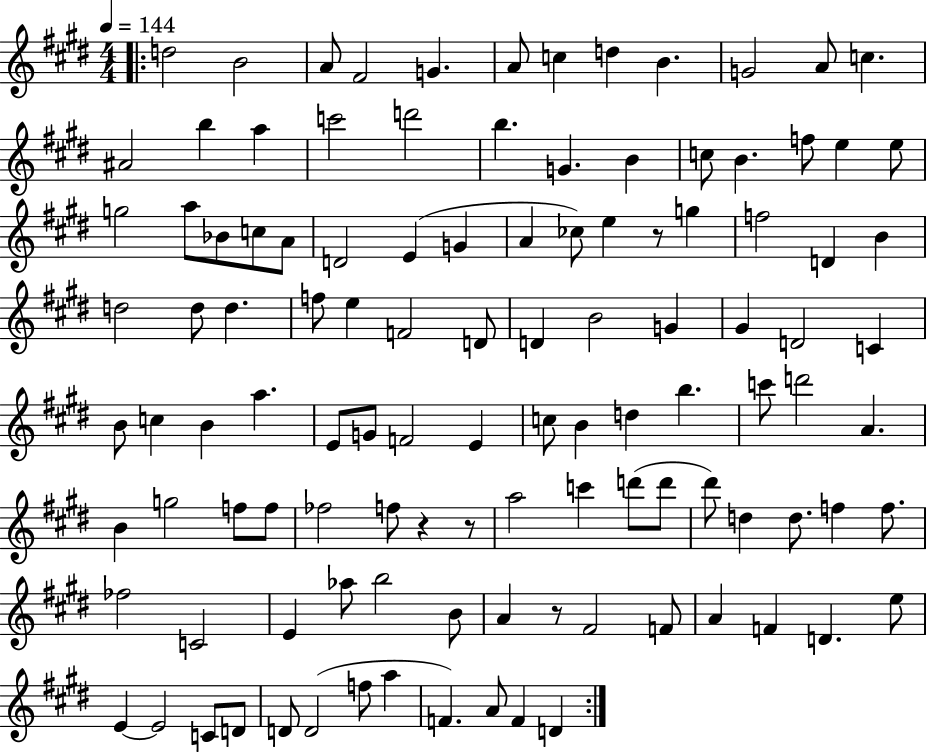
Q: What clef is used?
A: treble